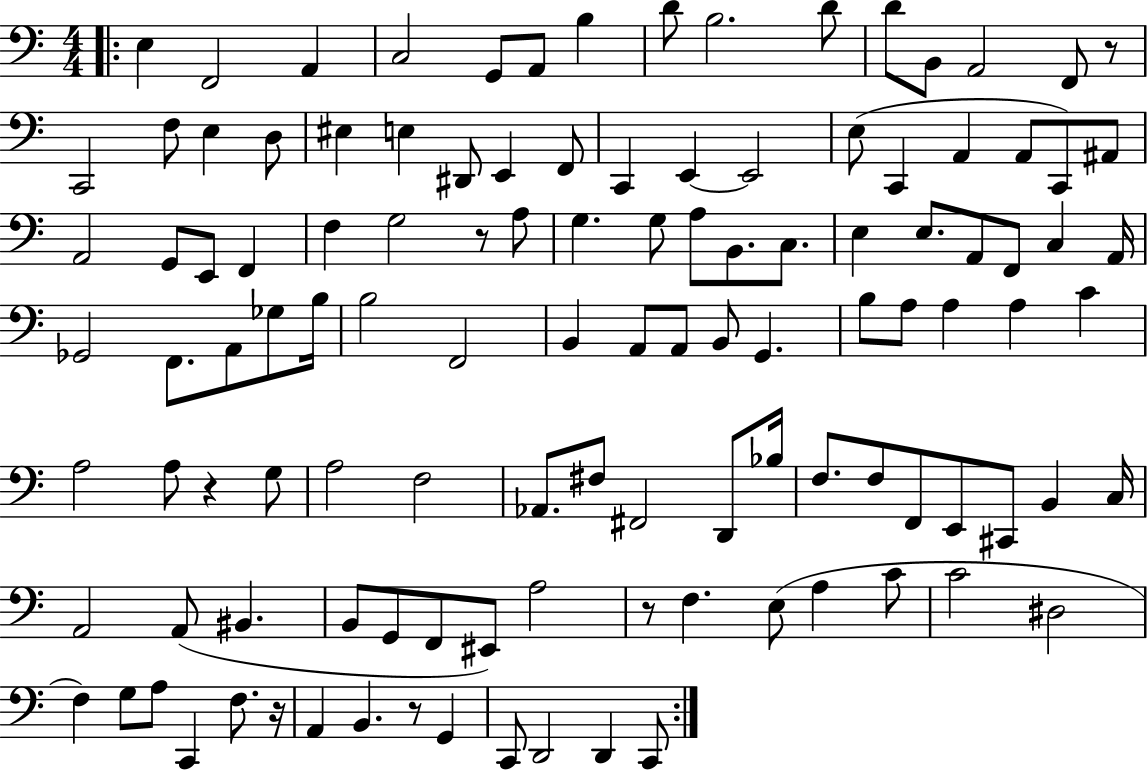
E3/q F2/h A2/q C3/h G2/e A2/e B3/q D4/e B3/h. D4/e D4/e B2/e A2/h F2/e R/e C2/h F3/e E3/q D3/e E#3/q E3/q D#2/e E2/q F2/e C2/q E2/q E2/h E3/e C2/q A2/q A2/e C2/e A#2/e A2/h G2/e E2/e F2/q F3/q G3/h R/e A3/e G3/q. G3/e A3/e B2/e. C3/e. E3/q E3/e. A2/e F2/e C3/q A2/s Gb2/h F2/e. A2/e Gb3/e B3/s B3/h F2/h B2/q A2/e A2/e B2/e G2/q. B3/e A3/e A3/q A3/q C4/q A3/h A3/e R/q G3/e A3/h F3/h Ab2/e. F#3/e F#2/h D2/e Bb3/s F3/e. F3/e F2/e E2/e C#2/e B2/q C3/s A2/h A2/e B#2/q. B2/e G2/e F2/e E#2/e A3/h R/e F3/q. E3/e A3/q C4/e C4/h D#3/h F3/q G3/e A3/e C2/q F3/e. R/s A2/q B2/q. R/e G2/q C2/e D2/h D2/q C2/e